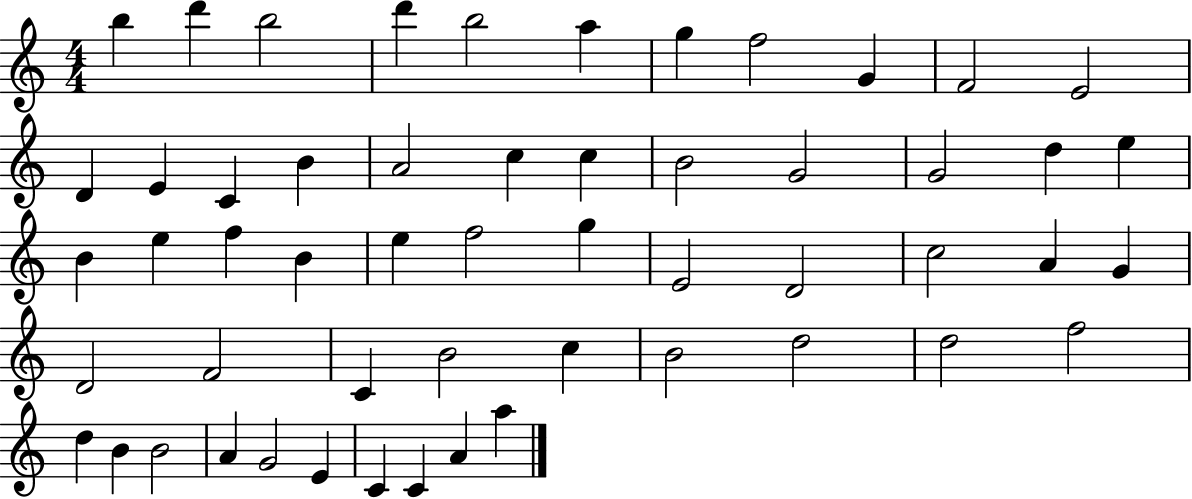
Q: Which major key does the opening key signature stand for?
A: C major